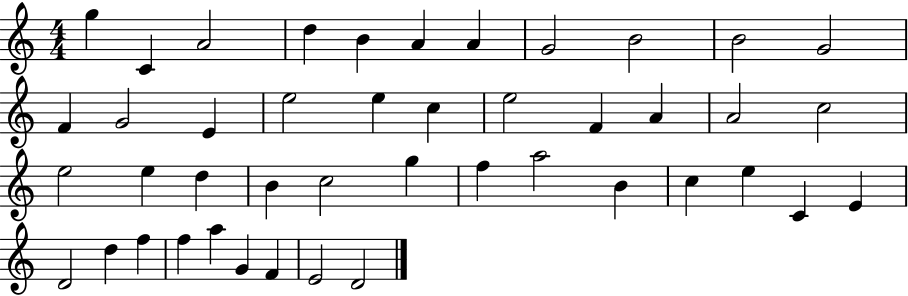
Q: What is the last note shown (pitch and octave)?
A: D4